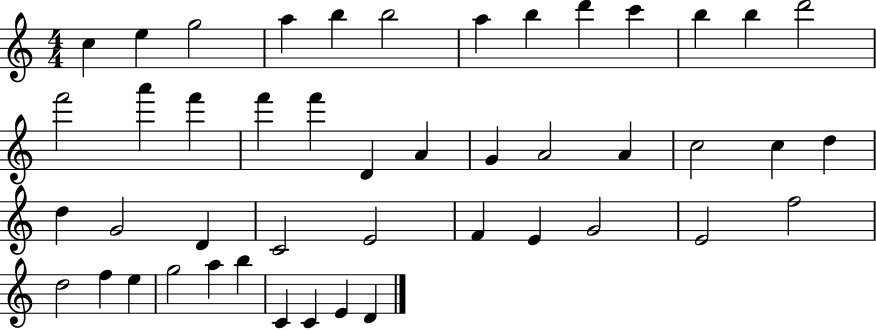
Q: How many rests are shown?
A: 0